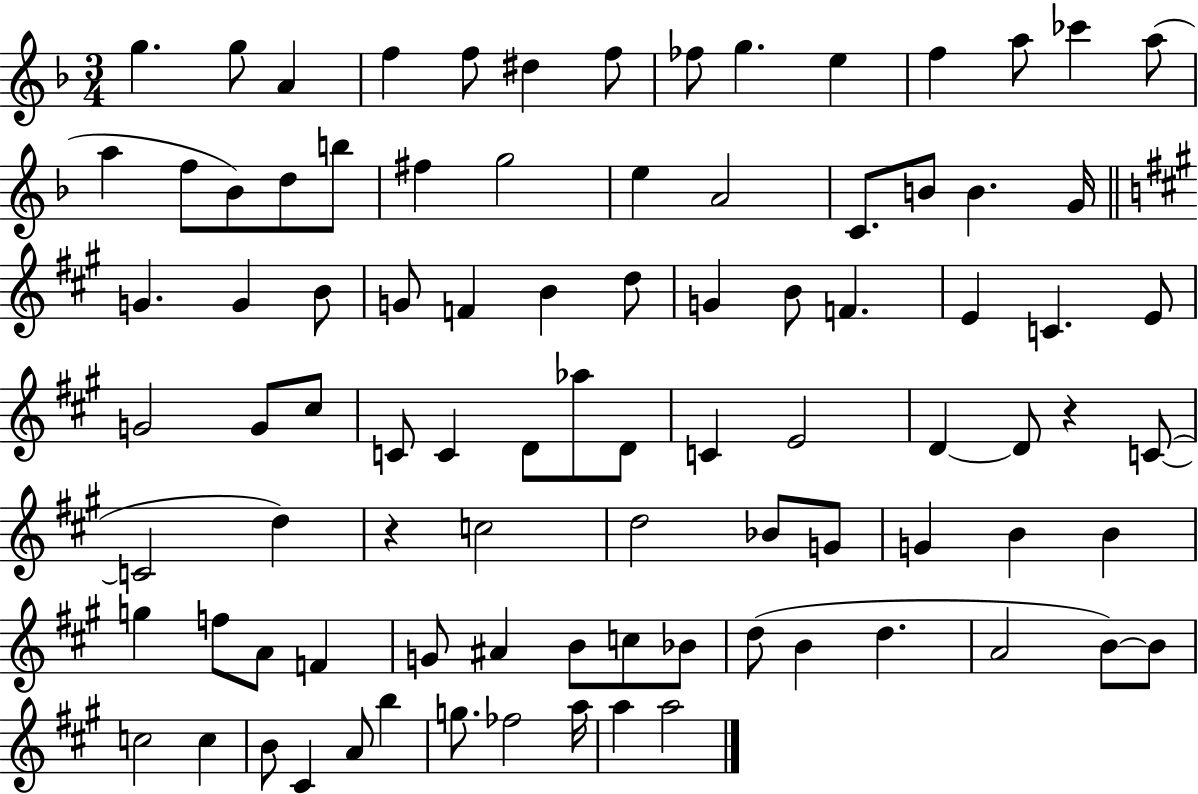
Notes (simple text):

G5/q. G5/e A4/q F5/q F5/e D#5/q F5/e Fb5/e G5/q. E5/q F5/q A5/e Cb6/q A5/e A5/q F5/e Bb4/e D5/e B5/e F#5/q G5/h E5/q A4/h C4/e. B4/e B4/q. G4/s G4/q. G4/q B4/e G4/e F4/q B4/q D5/e G4/q B4/e F4/q. E4/q C4/q. E4/e G4/h G4/e C#5/e C4/e C4/q D4/e Ab5/e D4/e C4/q E4/h D4/q D4/e R/q C4/e C4/h D5/q R/q C5/h D5/h Bb4/e G4/e G4/q B4/q B4/q G5/q F5/e A4/e F4/q G4/e A#4/q B4/e C5/e Bb4/e D5/e B4/q D5/q. A4/h B4/e B4/e C5/h C5/q B4/e C#4/q A4/e B5/q G5/e. Fb5/h A5/s A5/q A5/h